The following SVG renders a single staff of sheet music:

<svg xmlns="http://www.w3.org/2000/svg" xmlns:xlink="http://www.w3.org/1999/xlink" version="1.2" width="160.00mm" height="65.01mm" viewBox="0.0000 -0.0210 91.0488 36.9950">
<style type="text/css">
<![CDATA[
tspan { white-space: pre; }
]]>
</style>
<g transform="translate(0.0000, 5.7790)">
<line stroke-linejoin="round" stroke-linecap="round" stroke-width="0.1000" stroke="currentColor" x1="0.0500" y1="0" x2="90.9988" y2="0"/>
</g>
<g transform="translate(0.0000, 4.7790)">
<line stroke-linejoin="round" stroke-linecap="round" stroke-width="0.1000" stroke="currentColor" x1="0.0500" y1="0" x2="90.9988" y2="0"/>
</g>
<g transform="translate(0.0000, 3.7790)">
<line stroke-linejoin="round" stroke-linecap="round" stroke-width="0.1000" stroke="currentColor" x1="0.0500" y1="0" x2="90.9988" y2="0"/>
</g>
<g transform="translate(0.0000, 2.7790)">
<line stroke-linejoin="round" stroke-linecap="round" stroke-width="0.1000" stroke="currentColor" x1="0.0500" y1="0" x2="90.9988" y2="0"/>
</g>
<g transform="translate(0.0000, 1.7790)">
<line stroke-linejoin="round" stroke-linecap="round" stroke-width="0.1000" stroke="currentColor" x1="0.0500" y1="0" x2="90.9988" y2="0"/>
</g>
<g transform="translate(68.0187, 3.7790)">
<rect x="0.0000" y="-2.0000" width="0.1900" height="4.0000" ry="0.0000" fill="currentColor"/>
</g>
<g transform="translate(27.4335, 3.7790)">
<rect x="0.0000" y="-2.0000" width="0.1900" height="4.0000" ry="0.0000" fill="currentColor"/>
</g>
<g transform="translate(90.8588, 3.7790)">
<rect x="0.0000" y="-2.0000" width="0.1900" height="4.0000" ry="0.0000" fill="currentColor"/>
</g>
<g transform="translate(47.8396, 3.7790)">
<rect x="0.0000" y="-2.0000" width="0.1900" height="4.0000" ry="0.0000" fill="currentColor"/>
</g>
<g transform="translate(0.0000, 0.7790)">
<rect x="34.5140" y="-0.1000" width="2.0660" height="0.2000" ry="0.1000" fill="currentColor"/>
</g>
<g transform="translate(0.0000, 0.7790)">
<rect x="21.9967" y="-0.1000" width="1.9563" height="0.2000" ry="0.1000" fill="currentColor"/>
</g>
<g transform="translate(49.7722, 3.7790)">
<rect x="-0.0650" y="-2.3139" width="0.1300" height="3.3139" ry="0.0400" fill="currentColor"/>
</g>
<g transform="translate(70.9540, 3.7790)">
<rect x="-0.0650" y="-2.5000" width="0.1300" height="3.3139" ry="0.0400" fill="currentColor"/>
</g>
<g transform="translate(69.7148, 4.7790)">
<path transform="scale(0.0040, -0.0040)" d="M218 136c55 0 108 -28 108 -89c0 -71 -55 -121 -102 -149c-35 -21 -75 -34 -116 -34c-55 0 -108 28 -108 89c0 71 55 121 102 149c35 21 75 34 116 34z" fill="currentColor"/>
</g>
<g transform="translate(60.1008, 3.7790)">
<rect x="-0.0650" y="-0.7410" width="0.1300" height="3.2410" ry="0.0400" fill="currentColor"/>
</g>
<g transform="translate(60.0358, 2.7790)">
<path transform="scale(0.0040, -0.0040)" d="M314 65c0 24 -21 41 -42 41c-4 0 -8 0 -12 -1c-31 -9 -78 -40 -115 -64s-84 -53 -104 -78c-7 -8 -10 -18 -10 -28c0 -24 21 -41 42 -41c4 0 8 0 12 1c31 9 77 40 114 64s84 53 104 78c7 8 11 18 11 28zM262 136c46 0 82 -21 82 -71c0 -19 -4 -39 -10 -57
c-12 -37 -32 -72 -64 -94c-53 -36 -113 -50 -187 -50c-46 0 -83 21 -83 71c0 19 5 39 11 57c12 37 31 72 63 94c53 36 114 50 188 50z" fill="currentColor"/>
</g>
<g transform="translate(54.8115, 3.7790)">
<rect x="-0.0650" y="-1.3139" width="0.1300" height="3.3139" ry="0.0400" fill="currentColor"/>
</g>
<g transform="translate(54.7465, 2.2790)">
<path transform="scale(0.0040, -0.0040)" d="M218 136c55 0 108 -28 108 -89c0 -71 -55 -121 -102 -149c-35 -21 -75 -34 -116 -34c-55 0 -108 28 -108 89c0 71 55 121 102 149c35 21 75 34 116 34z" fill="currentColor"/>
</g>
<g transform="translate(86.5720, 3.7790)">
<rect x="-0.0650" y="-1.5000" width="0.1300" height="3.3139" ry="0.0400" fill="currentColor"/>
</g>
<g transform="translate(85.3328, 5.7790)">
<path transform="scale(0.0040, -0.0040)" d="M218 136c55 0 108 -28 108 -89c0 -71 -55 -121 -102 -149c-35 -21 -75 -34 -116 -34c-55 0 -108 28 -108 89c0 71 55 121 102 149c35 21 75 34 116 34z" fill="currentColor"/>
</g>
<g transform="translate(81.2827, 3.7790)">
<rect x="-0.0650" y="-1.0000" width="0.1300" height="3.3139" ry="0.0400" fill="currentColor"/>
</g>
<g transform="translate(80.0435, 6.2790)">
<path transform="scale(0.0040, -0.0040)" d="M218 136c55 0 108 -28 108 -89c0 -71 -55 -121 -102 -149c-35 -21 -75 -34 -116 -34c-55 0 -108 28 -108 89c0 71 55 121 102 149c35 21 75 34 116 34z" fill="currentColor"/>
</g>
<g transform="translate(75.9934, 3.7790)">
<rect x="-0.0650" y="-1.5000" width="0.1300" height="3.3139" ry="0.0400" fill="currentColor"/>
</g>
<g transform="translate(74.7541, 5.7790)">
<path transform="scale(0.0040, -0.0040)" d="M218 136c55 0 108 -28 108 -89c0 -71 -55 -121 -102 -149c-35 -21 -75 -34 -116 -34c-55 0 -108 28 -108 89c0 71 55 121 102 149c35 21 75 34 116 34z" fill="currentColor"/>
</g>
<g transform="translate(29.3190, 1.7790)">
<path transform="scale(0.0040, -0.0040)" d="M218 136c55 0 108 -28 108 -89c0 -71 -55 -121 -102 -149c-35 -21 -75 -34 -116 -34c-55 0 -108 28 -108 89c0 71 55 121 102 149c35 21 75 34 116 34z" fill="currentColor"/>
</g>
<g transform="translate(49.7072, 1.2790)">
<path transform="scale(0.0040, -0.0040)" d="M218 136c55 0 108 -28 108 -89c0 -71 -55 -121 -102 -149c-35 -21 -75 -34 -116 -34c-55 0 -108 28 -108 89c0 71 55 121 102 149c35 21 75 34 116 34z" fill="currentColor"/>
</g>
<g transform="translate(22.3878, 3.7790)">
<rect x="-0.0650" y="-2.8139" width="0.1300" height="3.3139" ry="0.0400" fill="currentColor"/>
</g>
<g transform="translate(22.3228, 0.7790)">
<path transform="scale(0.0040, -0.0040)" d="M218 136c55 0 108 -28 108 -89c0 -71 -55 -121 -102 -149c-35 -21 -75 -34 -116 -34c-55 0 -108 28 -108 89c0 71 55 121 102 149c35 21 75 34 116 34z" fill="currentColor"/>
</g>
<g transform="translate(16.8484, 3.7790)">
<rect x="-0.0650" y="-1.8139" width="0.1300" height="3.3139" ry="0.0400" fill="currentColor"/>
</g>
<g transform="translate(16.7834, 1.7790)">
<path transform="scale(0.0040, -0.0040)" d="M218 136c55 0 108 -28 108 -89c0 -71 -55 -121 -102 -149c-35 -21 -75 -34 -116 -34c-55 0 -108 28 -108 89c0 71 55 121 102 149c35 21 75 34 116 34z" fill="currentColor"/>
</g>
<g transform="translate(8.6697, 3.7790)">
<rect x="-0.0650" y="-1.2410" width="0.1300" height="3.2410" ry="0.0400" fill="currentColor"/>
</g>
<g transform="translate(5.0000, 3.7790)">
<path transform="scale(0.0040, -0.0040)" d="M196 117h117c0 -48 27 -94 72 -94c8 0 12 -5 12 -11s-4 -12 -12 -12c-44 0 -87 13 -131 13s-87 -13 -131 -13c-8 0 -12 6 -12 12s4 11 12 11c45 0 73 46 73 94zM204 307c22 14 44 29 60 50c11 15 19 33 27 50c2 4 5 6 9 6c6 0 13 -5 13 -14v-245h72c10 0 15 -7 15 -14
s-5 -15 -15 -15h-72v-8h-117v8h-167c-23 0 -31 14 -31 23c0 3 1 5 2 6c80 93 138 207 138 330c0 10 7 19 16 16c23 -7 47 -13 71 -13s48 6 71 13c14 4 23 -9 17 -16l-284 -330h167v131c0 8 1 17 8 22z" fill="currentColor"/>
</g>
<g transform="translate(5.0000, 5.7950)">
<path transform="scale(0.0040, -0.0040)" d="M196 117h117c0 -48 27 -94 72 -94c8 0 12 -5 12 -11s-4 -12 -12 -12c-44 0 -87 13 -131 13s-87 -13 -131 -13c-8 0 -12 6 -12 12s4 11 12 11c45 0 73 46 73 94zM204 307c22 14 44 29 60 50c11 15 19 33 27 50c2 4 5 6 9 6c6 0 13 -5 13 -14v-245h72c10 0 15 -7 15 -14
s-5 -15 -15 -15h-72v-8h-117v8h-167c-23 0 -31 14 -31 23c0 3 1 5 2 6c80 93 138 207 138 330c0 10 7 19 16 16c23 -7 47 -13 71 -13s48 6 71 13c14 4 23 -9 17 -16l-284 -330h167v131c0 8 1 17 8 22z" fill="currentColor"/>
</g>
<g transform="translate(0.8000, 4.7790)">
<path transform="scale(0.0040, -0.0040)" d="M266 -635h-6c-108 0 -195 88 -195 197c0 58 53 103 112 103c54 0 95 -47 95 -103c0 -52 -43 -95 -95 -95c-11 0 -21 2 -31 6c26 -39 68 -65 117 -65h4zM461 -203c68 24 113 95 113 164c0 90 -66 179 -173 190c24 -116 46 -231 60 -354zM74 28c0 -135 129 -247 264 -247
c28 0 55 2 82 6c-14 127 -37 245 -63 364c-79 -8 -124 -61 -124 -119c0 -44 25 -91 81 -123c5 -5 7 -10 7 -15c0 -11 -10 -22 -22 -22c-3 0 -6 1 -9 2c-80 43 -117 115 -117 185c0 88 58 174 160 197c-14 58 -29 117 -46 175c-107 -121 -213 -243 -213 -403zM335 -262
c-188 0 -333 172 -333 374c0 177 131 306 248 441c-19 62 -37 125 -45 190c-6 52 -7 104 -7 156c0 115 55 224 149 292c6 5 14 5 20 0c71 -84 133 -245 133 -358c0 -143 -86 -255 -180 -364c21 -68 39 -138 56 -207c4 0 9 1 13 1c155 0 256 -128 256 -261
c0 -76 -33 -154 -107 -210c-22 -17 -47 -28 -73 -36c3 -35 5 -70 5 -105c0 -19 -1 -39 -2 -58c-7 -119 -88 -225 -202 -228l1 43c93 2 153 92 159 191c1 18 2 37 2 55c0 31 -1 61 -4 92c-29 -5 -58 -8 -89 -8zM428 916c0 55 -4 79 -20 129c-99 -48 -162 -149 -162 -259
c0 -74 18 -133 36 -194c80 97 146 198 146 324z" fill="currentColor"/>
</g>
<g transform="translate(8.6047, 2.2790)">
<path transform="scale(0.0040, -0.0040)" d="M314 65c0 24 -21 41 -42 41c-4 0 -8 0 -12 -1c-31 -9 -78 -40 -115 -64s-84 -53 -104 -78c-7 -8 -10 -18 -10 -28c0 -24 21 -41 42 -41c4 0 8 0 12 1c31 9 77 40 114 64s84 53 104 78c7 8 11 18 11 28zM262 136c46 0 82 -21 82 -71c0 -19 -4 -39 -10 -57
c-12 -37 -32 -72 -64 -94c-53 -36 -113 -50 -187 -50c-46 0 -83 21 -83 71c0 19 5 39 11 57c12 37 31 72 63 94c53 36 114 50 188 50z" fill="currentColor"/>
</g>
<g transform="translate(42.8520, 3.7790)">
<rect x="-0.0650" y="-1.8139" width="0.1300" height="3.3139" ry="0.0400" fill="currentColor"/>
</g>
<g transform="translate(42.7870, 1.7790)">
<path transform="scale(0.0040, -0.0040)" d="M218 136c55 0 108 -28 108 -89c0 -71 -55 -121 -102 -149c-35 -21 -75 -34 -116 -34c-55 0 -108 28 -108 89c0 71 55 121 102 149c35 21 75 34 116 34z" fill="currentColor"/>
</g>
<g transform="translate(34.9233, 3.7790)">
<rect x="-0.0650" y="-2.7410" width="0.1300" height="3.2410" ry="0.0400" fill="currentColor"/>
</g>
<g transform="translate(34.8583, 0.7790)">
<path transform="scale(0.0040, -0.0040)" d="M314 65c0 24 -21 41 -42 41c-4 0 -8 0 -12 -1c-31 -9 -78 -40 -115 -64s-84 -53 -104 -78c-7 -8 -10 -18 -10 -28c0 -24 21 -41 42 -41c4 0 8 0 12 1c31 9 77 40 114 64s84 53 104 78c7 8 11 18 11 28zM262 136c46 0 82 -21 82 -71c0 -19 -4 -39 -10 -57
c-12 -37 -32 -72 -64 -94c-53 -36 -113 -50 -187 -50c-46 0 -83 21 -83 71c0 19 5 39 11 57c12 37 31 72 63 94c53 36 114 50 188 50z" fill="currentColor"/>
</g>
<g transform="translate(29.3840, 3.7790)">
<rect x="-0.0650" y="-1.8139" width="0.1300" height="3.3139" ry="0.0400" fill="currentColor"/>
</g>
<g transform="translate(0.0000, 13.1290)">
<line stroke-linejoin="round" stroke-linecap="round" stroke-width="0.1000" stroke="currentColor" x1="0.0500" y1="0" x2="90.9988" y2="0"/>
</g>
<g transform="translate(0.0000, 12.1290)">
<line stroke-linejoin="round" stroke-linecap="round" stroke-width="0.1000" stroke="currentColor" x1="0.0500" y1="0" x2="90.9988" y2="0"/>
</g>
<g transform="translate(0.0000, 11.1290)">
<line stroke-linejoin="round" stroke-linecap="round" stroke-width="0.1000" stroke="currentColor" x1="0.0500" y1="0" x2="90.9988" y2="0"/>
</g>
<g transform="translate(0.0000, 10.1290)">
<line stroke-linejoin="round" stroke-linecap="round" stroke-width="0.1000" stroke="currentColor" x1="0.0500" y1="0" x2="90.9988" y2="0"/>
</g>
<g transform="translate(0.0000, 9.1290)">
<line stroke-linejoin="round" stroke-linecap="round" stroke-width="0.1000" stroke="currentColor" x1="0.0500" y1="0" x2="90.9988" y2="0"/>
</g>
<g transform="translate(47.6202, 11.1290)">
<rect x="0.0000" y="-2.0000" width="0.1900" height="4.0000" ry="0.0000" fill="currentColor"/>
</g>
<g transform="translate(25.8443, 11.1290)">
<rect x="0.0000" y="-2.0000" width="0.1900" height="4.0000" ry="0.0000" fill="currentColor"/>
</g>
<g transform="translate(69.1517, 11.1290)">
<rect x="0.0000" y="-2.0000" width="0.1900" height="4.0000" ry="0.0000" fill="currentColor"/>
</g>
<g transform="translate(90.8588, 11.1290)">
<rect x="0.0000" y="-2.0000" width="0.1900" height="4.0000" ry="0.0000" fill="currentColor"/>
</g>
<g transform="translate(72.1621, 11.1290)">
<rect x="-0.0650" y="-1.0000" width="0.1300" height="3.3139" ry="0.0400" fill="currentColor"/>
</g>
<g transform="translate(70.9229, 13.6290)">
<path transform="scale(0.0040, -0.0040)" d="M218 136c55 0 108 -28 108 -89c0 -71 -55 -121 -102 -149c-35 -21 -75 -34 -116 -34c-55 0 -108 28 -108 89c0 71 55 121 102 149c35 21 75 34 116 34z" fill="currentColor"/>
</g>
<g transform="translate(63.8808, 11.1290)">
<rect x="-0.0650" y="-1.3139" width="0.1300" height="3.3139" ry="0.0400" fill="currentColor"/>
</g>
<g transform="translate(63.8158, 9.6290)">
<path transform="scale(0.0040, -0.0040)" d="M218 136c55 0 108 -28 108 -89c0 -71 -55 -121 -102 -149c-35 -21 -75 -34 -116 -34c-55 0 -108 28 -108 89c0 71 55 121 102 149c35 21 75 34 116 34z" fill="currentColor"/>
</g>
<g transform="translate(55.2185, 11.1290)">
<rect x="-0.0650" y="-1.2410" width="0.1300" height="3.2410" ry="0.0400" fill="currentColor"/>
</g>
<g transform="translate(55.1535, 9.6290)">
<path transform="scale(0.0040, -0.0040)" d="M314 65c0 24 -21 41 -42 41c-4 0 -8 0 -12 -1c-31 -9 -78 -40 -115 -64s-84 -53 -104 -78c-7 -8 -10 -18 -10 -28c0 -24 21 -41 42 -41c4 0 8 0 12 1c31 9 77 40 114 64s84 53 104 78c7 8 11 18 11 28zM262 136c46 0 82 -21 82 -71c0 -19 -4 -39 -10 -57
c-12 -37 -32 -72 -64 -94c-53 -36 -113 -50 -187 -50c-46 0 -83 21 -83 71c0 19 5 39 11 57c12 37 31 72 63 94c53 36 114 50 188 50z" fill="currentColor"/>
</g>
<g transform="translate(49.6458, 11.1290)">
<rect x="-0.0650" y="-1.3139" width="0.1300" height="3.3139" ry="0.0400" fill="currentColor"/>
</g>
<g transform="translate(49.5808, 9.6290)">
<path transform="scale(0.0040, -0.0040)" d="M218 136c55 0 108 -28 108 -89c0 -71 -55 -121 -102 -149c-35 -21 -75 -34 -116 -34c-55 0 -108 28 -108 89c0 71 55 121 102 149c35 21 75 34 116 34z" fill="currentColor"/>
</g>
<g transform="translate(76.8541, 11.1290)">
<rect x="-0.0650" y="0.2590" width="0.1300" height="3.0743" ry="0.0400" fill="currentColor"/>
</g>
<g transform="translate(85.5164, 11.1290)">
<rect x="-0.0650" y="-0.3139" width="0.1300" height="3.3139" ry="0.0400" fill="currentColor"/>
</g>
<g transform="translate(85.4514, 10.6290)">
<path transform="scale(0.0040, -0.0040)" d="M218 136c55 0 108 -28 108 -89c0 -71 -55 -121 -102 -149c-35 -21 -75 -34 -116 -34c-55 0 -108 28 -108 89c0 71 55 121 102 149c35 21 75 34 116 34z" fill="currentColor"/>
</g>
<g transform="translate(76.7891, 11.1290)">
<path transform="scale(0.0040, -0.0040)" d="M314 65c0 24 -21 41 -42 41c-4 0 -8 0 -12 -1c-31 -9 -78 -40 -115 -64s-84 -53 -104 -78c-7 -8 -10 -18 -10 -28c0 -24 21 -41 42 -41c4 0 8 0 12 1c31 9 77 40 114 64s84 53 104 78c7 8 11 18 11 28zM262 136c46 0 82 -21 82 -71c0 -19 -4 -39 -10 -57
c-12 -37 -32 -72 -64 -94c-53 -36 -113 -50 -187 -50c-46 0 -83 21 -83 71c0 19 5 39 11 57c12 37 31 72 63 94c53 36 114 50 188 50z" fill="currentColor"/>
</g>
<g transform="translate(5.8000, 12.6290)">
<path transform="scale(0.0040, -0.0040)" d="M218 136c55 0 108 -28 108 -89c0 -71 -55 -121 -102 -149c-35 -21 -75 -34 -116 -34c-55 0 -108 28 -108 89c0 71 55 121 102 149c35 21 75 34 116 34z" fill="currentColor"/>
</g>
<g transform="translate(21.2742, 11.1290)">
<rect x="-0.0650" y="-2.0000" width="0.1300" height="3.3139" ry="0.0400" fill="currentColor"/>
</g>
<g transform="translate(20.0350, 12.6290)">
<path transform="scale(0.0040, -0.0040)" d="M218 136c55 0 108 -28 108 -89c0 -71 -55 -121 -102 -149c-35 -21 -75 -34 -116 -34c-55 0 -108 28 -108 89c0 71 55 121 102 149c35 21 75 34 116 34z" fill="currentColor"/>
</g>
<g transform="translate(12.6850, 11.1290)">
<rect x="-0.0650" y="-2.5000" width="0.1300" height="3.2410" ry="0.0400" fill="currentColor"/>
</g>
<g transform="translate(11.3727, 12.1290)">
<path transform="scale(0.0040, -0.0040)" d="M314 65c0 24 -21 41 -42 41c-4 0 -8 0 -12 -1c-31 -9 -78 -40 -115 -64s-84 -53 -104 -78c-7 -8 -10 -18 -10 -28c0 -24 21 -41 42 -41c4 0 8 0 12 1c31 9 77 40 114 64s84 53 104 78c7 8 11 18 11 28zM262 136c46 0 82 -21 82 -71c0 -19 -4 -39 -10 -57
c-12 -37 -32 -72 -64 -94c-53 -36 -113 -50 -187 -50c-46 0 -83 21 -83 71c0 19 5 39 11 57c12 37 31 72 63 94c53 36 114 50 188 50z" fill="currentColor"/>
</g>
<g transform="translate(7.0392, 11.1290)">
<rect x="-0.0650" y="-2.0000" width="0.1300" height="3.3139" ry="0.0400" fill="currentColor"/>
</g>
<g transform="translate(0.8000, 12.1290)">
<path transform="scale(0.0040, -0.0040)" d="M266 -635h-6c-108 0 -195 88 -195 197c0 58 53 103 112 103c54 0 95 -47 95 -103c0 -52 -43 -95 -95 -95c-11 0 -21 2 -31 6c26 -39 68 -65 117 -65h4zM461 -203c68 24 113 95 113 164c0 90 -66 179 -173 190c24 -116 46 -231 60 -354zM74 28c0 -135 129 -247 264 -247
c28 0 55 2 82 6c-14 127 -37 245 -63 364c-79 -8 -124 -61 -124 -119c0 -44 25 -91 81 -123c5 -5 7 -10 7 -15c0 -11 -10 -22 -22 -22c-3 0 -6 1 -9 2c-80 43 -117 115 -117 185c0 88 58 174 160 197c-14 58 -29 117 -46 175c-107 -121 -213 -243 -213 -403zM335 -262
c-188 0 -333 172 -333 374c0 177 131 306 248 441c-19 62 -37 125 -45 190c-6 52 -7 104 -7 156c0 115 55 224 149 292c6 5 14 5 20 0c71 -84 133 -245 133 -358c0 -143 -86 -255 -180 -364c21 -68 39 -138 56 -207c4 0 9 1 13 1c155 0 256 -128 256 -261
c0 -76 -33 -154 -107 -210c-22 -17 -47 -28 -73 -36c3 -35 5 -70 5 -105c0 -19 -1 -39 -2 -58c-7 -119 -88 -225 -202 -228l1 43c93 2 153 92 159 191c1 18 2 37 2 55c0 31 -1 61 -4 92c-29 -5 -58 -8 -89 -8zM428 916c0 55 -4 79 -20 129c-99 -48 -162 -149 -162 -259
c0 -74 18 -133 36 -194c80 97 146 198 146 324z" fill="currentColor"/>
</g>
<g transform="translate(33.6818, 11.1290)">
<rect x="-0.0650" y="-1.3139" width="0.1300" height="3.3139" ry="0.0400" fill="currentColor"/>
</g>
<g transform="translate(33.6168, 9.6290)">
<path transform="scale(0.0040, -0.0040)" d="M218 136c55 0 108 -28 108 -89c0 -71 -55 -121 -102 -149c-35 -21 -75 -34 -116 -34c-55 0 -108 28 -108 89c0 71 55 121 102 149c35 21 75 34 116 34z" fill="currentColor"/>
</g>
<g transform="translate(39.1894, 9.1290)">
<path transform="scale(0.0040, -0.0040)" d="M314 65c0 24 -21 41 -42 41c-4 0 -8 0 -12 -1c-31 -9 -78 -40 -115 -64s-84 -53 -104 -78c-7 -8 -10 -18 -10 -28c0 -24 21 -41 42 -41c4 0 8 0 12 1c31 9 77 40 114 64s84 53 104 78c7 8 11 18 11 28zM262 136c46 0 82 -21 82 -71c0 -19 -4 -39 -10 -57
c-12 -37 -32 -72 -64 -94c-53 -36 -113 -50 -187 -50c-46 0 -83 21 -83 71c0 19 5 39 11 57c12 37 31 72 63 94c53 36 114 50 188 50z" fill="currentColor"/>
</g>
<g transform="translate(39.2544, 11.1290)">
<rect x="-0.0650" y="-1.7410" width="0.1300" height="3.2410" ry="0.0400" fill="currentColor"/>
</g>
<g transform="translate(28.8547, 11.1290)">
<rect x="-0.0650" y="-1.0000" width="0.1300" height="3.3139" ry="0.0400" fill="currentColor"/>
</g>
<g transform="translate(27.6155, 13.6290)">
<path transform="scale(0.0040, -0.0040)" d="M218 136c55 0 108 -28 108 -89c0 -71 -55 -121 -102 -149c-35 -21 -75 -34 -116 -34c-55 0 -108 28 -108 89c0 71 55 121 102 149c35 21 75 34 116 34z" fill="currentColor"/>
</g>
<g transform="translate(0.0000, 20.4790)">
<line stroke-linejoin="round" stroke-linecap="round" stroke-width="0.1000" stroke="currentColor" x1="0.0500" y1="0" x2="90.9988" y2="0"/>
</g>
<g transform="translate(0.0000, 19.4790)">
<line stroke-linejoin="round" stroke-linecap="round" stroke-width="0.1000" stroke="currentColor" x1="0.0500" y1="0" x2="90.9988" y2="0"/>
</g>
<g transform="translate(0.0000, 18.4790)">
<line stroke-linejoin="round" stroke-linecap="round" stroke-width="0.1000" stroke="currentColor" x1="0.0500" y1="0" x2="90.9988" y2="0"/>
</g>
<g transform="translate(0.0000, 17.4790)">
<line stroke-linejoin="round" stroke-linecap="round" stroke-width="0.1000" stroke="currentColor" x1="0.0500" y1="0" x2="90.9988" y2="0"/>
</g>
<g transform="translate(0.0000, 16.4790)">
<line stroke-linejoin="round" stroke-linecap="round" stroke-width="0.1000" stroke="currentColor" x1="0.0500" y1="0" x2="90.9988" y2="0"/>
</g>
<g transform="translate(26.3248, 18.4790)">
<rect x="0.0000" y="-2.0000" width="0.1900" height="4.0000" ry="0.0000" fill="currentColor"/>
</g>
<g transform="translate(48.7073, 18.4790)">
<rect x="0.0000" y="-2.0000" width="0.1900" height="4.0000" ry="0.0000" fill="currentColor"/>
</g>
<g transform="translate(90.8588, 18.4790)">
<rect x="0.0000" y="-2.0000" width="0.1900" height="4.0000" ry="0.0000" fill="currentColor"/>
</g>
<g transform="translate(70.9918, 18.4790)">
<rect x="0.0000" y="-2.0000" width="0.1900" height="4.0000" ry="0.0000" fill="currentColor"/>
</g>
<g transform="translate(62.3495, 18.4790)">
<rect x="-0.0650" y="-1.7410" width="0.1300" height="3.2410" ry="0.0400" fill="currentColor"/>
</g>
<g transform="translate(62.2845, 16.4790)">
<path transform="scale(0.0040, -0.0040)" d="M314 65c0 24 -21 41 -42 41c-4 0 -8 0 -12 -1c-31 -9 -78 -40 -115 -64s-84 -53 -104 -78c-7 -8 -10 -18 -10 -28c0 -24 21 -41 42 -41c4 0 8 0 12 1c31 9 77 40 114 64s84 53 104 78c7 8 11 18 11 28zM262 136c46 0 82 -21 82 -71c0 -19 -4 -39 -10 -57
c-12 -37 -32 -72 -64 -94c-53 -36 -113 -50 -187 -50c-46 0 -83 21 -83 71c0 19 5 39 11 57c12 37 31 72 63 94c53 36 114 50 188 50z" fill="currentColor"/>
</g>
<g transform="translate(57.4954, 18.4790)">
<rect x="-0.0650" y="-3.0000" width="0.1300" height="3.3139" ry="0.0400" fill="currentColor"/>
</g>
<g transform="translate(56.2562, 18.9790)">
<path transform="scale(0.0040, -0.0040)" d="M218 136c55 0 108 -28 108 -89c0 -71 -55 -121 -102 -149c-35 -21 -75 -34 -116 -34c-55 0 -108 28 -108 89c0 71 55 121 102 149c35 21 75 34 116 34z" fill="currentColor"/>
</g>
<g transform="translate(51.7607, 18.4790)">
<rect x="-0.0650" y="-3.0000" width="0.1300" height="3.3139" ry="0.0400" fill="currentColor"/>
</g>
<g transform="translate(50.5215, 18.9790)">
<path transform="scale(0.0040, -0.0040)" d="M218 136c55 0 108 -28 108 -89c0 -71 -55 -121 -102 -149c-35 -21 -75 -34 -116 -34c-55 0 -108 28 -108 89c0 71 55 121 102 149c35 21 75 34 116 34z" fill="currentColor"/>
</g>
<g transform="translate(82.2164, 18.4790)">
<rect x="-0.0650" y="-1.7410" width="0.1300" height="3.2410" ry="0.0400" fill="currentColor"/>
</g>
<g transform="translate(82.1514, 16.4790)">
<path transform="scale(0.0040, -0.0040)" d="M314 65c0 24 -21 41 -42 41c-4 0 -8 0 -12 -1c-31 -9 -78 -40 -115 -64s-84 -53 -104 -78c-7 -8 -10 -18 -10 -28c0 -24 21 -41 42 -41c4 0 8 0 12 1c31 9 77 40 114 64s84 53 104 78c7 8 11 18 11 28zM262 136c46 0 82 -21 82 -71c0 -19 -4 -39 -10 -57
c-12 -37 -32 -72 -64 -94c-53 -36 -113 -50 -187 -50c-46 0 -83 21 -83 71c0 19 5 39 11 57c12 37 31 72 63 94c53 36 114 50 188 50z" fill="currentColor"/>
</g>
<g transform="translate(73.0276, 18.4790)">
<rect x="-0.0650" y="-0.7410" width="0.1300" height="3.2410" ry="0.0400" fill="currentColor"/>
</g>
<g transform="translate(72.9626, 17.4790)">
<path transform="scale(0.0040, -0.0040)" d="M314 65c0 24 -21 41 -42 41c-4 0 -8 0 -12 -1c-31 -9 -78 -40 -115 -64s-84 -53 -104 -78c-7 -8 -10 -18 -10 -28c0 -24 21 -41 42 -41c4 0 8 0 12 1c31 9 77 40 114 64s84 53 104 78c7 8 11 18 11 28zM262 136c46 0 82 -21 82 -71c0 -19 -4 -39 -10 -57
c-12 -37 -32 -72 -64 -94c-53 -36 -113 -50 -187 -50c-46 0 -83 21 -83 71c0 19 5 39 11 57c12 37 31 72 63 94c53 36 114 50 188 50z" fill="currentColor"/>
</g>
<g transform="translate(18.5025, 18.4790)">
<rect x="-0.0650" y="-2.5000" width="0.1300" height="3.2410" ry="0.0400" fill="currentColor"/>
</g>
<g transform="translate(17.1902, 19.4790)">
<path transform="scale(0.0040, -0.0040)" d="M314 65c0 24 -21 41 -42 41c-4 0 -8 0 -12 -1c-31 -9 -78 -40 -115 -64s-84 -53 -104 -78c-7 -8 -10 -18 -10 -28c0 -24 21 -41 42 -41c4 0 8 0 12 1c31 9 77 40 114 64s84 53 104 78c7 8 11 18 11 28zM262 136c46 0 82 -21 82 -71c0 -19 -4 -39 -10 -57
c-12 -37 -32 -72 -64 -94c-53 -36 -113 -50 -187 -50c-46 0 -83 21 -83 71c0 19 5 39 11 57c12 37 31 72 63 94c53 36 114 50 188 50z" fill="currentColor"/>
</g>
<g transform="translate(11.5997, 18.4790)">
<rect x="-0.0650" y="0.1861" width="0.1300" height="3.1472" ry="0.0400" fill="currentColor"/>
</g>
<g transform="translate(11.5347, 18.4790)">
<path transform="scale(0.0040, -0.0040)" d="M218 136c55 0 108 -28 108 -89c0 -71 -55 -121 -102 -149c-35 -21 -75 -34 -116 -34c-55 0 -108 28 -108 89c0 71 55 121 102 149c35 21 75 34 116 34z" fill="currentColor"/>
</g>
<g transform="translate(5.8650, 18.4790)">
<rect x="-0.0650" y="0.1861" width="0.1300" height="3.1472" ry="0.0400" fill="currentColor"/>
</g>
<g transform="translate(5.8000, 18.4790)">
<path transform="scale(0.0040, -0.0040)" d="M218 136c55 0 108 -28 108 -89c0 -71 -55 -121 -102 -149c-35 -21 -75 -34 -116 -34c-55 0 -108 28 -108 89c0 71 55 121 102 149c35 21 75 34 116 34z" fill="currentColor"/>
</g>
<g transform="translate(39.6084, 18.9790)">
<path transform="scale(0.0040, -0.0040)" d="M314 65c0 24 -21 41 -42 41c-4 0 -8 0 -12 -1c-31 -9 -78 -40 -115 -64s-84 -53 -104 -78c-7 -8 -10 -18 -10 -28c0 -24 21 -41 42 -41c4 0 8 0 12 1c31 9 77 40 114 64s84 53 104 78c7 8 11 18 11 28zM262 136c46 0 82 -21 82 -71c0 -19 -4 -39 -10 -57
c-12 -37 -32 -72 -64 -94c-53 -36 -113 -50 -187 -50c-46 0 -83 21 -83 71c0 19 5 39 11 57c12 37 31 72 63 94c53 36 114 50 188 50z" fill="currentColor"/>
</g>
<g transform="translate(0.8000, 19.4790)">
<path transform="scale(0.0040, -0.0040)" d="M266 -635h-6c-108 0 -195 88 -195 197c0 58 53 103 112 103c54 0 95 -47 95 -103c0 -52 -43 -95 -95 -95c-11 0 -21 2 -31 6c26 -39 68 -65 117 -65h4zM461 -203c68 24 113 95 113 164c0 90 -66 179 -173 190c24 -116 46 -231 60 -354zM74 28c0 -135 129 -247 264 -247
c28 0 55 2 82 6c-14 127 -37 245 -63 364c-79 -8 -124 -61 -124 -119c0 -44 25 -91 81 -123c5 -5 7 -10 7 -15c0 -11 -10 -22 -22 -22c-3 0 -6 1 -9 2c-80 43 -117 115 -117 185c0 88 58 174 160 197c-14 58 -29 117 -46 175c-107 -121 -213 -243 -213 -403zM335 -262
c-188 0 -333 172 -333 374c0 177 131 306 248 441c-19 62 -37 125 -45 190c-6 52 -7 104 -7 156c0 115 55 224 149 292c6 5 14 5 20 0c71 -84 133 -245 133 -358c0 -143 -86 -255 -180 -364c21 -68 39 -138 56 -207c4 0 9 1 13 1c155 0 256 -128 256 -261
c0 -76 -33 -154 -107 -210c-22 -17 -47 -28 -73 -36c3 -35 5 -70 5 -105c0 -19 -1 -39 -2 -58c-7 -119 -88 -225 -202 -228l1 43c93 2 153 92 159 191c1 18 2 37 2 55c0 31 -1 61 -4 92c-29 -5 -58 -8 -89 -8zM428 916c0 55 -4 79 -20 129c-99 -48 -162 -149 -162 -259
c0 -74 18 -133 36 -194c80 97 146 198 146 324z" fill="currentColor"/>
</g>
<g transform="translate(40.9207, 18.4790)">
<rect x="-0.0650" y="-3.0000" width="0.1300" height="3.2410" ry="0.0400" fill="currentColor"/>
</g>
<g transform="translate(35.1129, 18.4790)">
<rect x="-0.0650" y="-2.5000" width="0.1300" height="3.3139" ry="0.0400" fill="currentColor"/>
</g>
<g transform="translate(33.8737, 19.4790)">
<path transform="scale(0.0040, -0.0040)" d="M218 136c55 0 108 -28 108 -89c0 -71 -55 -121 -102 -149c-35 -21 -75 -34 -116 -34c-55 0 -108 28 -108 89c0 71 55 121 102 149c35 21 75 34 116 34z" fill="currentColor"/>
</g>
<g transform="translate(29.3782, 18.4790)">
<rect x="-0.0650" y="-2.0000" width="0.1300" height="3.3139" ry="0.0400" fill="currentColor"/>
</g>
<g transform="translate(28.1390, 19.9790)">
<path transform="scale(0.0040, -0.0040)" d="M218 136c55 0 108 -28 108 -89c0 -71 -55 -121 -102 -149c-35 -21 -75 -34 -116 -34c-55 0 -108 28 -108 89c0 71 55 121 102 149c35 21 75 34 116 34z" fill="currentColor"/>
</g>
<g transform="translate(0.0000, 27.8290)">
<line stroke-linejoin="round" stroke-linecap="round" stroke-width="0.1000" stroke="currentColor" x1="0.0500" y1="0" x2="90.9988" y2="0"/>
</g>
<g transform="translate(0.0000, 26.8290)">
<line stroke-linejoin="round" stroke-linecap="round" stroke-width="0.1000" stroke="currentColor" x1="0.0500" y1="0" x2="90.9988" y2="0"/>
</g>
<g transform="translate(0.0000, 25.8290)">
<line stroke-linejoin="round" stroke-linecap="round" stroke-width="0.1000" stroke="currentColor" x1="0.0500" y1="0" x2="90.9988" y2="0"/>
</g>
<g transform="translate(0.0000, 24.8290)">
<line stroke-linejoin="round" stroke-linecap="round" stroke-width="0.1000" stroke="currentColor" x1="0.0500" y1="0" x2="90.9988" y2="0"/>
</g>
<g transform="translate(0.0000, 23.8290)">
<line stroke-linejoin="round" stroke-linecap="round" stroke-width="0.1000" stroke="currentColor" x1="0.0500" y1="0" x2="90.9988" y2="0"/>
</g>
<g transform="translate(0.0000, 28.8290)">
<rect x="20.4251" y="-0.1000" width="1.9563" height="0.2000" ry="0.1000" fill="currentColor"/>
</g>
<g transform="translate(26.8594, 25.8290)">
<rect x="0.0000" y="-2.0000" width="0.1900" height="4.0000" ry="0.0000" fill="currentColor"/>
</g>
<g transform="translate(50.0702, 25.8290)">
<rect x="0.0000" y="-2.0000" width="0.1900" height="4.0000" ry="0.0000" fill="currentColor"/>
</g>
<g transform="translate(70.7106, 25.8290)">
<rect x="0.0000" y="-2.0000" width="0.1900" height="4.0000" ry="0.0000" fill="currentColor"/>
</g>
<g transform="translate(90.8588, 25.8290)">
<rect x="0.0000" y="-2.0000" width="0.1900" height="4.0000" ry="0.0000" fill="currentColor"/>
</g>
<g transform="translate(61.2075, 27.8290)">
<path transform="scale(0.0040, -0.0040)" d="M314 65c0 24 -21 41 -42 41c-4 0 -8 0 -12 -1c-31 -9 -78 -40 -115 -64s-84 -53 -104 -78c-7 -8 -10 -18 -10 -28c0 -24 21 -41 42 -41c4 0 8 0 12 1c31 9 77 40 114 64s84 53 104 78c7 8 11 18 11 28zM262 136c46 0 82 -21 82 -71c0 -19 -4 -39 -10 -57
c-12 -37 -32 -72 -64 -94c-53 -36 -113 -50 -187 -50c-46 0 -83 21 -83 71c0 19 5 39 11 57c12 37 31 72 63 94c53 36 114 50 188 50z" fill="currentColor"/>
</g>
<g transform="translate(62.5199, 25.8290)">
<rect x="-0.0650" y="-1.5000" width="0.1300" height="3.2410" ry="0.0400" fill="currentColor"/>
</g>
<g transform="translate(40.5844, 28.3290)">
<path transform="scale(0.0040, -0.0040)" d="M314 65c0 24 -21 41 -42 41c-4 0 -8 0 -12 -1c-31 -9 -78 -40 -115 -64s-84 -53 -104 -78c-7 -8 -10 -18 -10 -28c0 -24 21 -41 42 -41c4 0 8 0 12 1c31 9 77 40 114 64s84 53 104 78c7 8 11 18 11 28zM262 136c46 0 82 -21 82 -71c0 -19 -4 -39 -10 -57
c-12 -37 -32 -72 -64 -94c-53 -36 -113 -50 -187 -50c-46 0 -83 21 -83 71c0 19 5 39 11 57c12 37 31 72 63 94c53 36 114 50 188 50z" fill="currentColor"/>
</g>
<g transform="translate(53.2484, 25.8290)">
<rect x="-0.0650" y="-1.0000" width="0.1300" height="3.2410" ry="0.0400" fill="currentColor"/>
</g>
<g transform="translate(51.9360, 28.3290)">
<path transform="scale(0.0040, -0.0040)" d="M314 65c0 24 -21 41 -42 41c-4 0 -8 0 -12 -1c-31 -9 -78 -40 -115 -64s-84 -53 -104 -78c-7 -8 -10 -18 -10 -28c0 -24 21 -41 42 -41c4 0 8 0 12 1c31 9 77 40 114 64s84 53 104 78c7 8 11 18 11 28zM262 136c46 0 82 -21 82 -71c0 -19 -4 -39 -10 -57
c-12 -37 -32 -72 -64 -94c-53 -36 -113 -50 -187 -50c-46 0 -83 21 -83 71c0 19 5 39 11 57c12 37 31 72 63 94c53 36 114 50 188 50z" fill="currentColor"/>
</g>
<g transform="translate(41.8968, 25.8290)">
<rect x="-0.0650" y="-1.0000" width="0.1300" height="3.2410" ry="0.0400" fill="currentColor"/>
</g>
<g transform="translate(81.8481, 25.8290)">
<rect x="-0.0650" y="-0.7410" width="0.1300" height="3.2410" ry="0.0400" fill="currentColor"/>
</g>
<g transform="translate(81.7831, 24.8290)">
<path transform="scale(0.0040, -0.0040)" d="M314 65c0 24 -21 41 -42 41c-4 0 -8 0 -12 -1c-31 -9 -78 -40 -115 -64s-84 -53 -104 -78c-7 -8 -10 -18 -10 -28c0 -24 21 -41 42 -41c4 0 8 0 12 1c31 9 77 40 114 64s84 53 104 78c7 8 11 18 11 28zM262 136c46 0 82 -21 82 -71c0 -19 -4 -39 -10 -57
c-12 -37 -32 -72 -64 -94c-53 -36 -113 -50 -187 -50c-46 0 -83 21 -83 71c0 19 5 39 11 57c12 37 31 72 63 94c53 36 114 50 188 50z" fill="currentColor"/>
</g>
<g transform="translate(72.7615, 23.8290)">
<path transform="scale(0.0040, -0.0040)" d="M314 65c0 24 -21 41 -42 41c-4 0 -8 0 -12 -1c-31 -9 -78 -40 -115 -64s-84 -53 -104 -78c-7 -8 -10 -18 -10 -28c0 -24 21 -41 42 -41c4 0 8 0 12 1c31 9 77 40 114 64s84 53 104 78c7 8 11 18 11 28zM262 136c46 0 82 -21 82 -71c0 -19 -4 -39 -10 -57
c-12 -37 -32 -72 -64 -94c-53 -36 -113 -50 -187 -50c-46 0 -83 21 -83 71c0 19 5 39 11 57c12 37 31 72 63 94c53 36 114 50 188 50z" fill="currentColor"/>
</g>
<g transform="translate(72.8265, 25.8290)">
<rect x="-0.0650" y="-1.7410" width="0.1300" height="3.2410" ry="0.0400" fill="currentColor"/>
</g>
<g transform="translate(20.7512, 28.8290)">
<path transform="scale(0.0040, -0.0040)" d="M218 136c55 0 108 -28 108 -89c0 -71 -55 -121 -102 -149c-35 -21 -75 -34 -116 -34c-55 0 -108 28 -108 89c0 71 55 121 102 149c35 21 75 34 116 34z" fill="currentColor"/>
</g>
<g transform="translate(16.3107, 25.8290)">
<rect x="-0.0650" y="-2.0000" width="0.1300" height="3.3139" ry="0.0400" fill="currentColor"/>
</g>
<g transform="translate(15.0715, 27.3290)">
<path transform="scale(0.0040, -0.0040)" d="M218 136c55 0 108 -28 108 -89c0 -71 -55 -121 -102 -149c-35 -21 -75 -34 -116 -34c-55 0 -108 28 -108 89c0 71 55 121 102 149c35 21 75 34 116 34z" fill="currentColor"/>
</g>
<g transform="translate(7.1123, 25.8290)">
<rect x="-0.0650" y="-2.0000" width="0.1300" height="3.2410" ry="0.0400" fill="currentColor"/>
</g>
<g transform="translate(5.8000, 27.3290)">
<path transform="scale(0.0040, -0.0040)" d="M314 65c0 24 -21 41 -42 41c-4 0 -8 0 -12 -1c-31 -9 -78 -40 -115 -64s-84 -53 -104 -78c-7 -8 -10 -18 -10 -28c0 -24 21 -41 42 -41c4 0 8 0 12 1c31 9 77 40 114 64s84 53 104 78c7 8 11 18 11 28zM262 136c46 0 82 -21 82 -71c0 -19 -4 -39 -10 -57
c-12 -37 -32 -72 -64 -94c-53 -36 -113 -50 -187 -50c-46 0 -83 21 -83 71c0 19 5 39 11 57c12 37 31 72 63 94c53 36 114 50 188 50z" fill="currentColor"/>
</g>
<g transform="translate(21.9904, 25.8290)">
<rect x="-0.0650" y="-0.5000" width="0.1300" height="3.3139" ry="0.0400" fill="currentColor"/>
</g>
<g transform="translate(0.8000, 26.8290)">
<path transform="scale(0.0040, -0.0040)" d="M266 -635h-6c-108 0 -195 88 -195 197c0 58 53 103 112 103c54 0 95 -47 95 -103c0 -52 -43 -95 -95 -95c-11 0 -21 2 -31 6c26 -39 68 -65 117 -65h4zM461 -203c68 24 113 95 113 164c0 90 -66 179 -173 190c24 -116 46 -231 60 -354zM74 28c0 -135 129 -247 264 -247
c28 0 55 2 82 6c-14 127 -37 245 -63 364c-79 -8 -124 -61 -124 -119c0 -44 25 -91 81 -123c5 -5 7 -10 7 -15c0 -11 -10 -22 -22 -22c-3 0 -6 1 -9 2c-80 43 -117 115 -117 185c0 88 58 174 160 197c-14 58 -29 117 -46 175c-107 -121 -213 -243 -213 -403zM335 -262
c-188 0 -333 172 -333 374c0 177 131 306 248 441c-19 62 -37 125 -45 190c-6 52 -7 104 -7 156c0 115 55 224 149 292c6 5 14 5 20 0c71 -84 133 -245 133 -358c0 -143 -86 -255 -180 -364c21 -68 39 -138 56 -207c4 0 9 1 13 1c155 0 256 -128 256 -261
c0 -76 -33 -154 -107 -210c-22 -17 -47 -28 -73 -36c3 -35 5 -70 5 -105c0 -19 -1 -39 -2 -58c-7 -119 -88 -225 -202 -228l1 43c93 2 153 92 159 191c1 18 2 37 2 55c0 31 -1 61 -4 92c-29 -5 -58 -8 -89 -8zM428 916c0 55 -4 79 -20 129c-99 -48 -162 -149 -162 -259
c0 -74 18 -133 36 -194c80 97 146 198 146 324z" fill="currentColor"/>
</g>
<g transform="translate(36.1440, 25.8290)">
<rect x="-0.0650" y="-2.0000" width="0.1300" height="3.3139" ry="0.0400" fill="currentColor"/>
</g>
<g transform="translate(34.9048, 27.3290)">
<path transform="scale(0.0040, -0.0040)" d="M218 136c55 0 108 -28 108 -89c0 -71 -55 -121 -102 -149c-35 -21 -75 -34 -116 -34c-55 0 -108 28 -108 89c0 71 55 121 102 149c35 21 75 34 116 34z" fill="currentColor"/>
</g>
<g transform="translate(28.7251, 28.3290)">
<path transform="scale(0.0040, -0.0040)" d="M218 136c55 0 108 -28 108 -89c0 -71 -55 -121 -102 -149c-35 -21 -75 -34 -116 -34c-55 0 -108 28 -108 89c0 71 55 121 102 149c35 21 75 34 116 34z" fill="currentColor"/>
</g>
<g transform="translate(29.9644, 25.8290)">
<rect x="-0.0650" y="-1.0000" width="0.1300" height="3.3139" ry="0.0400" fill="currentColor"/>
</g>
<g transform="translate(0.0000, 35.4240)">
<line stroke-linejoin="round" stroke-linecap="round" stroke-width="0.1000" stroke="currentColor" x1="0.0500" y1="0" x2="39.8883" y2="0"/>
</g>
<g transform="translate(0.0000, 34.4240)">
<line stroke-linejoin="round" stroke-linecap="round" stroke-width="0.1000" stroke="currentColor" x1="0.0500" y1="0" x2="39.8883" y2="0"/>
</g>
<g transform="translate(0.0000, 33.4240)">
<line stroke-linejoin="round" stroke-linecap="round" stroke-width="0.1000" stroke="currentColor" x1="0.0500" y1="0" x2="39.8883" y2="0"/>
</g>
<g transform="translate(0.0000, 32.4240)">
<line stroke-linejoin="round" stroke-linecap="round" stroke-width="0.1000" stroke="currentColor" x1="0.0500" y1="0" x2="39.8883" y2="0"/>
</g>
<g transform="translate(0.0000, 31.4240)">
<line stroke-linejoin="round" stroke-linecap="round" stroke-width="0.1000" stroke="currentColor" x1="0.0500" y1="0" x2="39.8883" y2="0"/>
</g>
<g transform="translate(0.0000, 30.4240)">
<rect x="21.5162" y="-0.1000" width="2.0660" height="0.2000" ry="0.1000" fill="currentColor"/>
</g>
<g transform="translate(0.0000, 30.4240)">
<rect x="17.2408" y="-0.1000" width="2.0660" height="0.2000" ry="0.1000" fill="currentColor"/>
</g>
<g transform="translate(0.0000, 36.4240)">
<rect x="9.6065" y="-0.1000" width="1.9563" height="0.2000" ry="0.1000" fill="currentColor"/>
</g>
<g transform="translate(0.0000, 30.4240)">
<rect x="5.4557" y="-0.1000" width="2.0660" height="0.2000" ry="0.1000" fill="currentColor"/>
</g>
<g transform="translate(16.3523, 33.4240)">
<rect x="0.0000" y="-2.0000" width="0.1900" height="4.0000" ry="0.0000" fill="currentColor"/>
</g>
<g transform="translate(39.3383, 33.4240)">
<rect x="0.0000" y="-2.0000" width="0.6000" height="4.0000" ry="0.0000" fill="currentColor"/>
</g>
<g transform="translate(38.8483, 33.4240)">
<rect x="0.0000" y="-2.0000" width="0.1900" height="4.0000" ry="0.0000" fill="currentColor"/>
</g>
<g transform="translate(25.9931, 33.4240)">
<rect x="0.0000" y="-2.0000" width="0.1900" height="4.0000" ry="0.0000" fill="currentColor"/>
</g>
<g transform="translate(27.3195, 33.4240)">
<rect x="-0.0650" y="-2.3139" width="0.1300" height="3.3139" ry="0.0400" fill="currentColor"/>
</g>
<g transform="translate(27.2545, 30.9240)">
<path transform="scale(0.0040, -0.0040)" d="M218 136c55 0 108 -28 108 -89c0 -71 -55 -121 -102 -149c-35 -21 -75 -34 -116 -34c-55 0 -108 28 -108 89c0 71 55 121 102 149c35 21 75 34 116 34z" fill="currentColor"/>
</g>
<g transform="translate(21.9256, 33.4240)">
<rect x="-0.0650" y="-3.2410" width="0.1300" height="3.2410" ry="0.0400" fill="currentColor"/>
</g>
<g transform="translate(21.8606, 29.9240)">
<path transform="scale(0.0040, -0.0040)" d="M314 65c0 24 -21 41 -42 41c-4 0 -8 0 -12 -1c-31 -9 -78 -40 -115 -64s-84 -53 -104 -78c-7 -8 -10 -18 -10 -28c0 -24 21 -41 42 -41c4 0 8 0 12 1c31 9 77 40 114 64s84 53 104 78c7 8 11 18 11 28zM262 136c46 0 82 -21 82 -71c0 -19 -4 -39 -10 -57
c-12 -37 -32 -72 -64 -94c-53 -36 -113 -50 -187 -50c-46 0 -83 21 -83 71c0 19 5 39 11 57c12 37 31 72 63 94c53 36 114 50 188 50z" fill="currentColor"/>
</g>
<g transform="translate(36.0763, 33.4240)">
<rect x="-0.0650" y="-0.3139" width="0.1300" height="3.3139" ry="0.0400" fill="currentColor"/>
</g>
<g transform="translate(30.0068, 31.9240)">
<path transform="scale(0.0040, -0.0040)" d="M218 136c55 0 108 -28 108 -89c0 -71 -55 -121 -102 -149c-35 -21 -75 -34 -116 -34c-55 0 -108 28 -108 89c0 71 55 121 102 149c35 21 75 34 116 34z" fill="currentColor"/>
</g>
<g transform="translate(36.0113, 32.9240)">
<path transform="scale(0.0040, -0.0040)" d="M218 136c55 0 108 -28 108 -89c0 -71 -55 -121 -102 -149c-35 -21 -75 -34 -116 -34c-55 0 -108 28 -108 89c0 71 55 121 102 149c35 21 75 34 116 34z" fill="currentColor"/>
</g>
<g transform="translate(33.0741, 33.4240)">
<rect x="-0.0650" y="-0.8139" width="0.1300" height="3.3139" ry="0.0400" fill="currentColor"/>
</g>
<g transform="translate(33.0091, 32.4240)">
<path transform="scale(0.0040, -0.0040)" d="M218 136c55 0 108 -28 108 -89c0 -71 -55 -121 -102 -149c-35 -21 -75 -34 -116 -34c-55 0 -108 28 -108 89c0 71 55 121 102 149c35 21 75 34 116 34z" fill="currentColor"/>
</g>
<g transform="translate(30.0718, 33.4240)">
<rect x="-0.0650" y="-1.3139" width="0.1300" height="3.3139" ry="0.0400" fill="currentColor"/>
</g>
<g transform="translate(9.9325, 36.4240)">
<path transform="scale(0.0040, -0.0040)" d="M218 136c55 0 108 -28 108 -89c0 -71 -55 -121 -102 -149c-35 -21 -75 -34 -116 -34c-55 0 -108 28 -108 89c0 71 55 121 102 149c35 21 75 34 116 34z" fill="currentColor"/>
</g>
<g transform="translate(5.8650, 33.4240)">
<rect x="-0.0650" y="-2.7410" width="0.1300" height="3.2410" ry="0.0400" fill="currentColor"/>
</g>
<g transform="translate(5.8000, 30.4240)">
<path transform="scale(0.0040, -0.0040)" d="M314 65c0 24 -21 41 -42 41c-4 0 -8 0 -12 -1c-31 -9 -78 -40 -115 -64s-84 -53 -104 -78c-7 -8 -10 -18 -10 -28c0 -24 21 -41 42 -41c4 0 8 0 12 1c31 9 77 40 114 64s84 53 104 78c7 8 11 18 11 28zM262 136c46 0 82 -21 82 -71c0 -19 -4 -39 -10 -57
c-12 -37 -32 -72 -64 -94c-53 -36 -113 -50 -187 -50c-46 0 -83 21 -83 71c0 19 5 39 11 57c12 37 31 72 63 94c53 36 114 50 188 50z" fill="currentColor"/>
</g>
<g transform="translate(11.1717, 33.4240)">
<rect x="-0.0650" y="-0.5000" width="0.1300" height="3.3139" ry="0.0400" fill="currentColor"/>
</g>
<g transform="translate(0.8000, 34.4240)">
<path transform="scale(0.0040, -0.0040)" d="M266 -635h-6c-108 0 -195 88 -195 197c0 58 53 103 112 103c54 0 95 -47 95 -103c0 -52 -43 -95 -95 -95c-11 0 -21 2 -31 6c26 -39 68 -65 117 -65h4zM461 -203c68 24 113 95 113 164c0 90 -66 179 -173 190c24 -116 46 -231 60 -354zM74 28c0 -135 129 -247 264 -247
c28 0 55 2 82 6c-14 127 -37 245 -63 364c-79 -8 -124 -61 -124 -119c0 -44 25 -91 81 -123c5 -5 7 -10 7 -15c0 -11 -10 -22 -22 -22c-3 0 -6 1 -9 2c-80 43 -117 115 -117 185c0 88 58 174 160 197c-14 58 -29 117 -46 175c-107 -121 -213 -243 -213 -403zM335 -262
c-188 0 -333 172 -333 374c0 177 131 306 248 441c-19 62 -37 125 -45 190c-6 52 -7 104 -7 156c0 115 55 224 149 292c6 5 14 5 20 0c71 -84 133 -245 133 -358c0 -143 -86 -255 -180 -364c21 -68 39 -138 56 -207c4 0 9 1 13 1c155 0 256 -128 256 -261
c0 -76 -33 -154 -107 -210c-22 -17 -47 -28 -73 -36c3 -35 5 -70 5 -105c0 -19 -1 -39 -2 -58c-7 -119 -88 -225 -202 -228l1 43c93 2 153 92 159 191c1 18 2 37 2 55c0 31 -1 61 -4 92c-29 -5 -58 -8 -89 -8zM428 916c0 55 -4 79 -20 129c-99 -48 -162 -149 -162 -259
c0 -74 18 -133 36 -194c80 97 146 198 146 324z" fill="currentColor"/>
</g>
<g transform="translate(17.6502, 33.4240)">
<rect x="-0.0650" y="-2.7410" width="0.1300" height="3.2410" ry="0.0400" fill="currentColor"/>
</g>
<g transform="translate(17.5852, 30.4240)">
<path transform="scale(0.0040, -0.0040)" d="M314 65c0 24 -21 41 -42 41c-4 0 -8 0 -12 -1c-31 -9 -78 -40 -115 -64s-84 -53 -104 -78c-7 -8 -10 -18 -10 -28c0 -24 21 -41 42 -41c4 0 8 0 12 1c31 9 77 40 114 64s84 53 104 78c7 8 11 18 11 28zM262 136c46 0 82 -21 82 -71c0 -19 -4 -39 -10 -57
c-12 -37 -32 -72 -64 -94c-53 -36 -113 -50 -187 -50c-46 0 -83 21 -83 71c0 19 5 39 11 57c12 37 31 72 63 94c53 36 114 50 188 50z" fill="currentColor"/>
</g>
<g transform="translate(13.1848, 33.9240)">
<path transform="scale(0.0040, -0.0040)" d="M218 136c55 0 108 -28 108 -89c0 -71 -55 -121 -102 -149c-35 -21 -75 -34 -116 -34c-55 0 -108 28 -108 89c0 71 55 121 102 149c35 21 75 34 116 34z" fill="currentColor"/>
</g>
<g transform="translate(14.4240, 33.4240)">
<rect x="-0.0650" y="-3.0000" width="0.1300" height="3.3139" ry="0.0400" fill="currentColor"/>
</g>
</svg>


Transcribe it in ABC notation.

X:1
T:
M:4/4
L:1/8
K:C
e4 f2 a2 | f2 a4 f2 | g2 e2 d4 | G2 E2 D2 E2 |
F2 G4 F2 | D2 e2 f4 | e2 e4 e2 | D2 B4 c2 |
B2 B2 G4 | F2 G2 A4 | A2 A2 f4 | d4 f4 |
F4 F2 C2 | D2 F2 D4 | D4 E4 | f4 d4 |
a4 C2 A2 | a4 b4 | g2 e2 d2 c2 |]